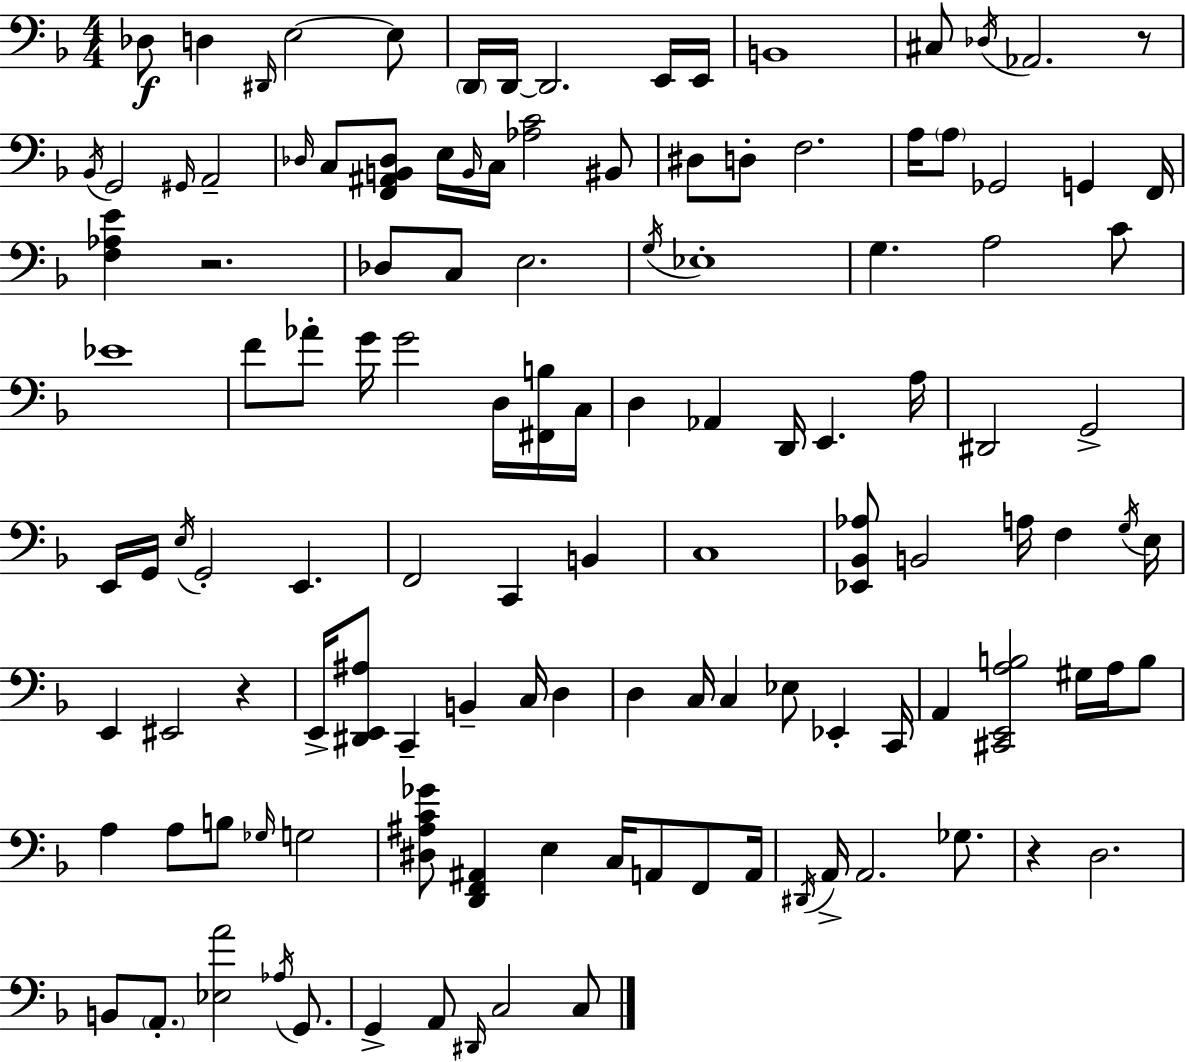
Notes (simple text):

Db3/e D3/q {D#2/s} E3/h E3/e D2/s D2/s D2/h. E2/s E2/s B2/w C#3/e {Db3/s} Ab2/h. R/e {Bb2/s} G2/h {G#2/s} A2/h {Db3/s} C3/e [F2,A#2,B2,Db3]/e E3/s {B2/s} C3/s [Ab3,C4]/h B#2/e D#3/e D3/e F3/h. A3/s A3/e Gb2/h G2/q F2/s [F3,Ab3,E4]/q R/h. Db3/e C3/e E3/h. {G3/s} Eb3/w G3/q. A3/h C4/e Eb4/w F4/e Ab4/e G4/s G4/h D3/s [F#2,B3]/s C3/s D3/q Ab2/q D2/s E2/q. A3/s D#2/h G2/h E2/s G2/s {E3/s} G2/h E2/q. F2/h C2/q B2/q C3/w [Eb2,Bb2,Ab3]/e B2/h A3/s F3/q {G3/s} E3/s E2/q E#2/h R/q E2/s [D#2,E2,A#3]/e C2/q B2/q C3/s D3/q D3/q C3/s C3/q Eb3/e Eb2/q C2/s A2/q [C#2,E2,A3,B3]/h G#3/s A3/s B3/e A3/q A3/e B3/e {Gb3/s} G3/h [D#3,A#3,C4,Gb4]/e [D2,F2,A#2]/q E3/q C3/s A2/e F2/e A2/s {D#2/s} A2/s A2/h. Gb3/e. R/q D3/h. B2/e A2/e. [Eb3,A4]/h {Ab3/s} G2/e. G2/q A2/e {D#2/s} C3/h C3/e